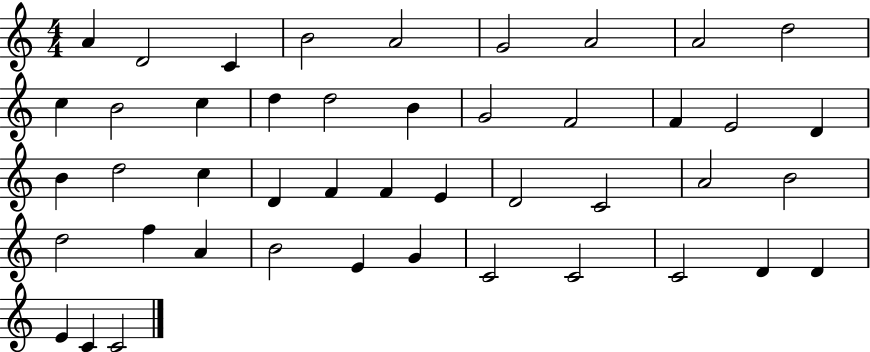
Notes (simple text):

A4/q D4/h C4/q B4/h A4/h G4/h A4/h A4/h D5/h C5/q B4/h C5/q D5/q D5/h B4/q G4/h F4/h F4/q E4/h D4/q B4/q D5/h C5/q D4/q F4/q F4/q E4/q D4/h C4/h A4/h B4/h D5/h F5/q A4/q B4/h E4/q G4/q C4/h C4/h C4/h D4/q D4/q E4/q C4/q C4/h